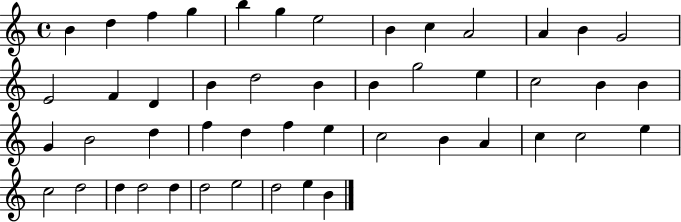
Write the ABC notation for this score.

X:1
T:
M:C
L:1/8
K:C
B2 d2 f2 g2 | b2 g2 e4 | B2 c2 A4 | A2 B2 G4 |
E4 F2 D2 | B2 d4 B2 | B2 g4 e2 | c4 B2 B2 |
G2 B4 d2 | f2 d2 f2 e2 | c4 B2 A2 | c2 c4 e2 |
c4 d4 | d2 d4 d2 | d4 e4 | d4 e2 B2 |]